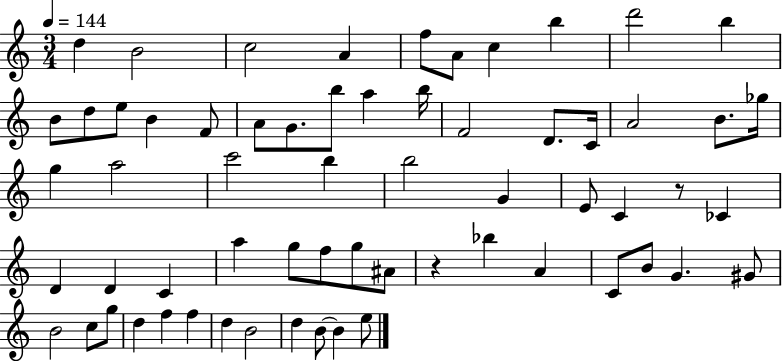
D5/q B4/h C5/h A4/q F5/e A4/e C5/q B5/q D6/h B5/q B4/e D5/e E5/e B4/q F4/e A4/e G4/e. B5/e A5/q B5/s F4/h D4/e. C4/s A4/h B4/e. Gb5/s G5/q A5/h C6/h B5/q B5/h G4/q E4/e C4/q R/e Cb4/q D4/q D4/q C4/q A5/q G5/e F5/e G5/e A#4/e R/q Bb5/q A4/q C4/e B4/e G4/q. G#4/e B4/h C5/e G5/e D5/q F5/q F5/q D5/q B4/h D5/q B4/e B4/q E5/e